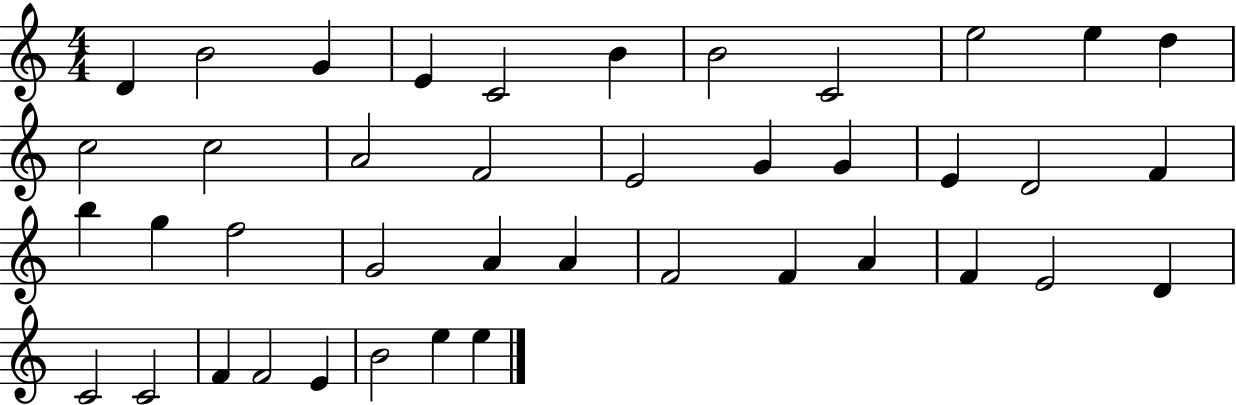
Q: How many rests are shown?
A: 0